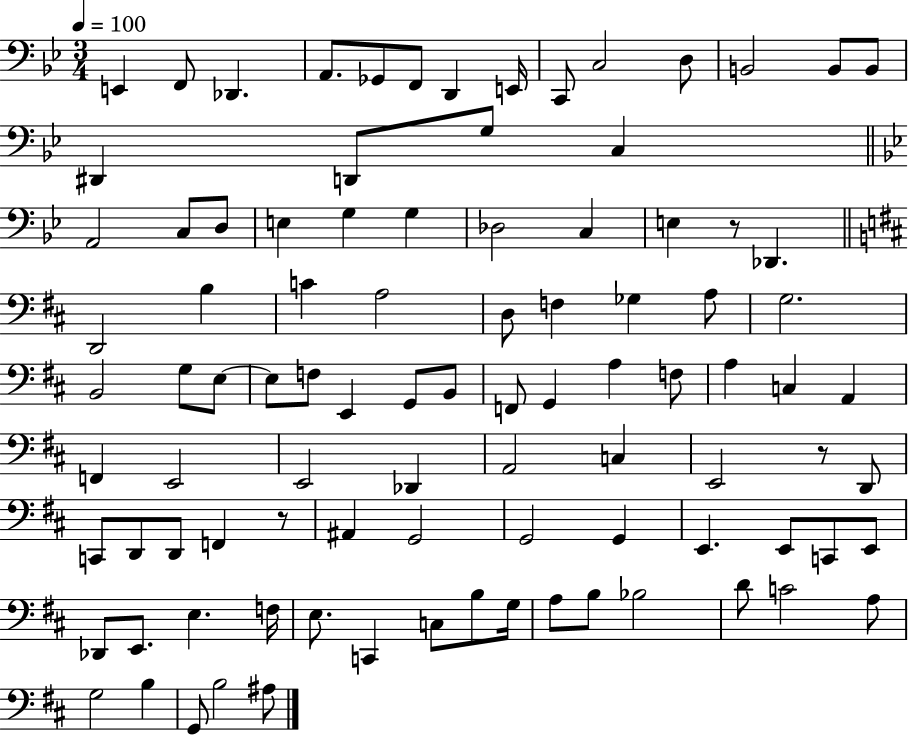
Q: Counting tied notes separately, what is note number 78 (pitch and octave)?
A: C2